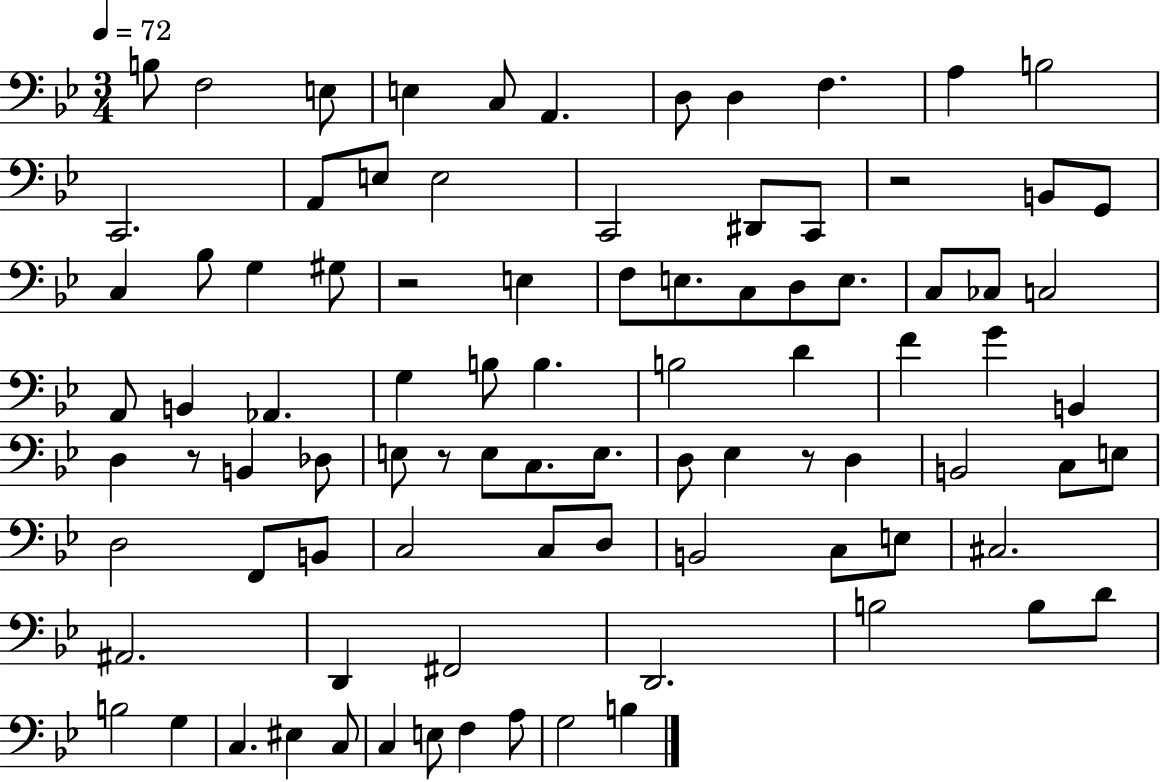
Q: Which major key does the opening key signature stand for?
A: Bb major